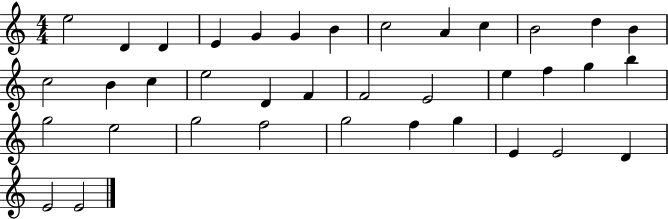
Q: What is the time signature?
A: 4/4